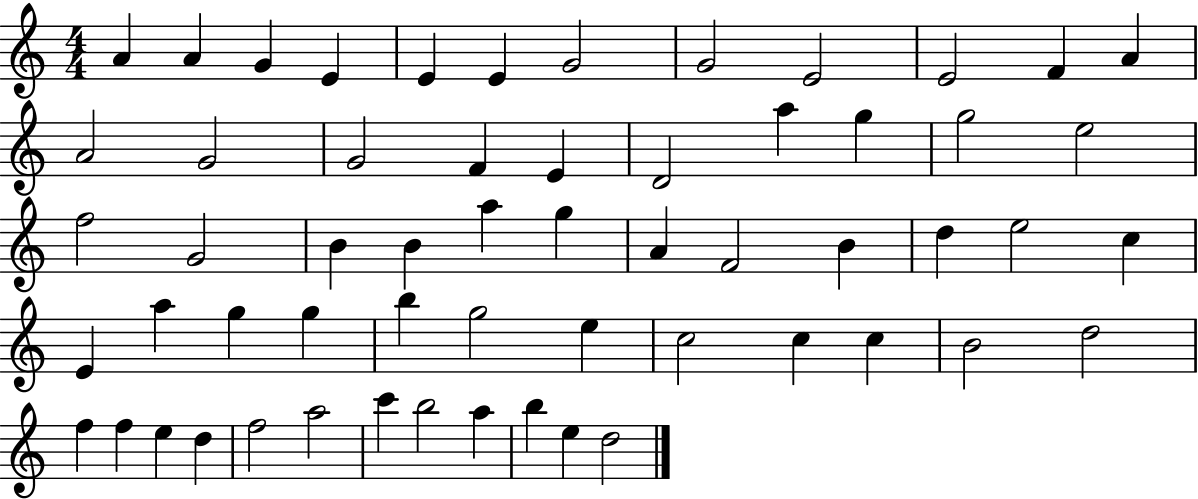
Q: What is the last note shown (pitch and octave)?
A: D5